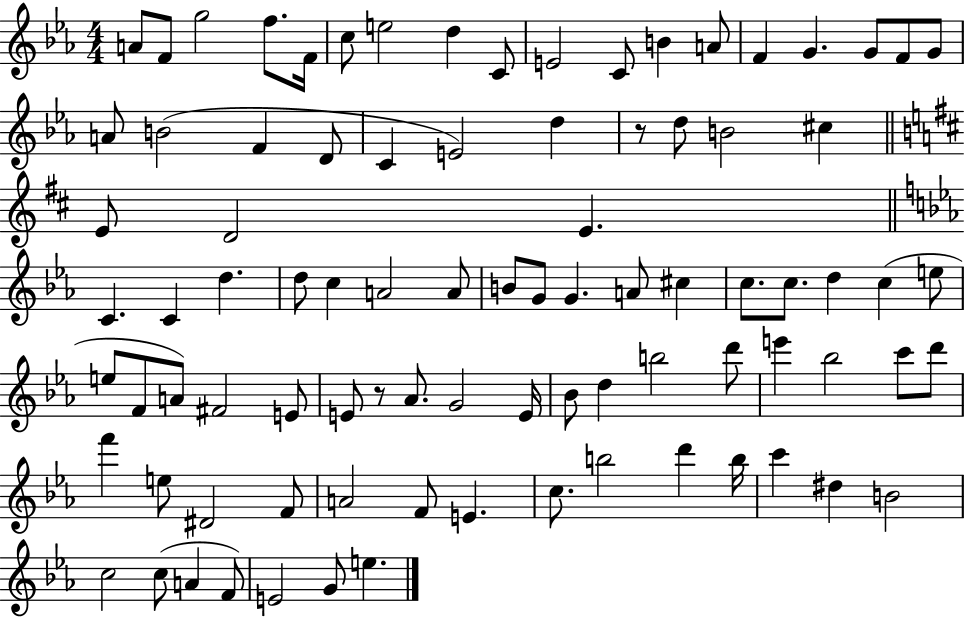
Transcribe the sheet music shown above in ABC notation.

X:1
T:
M:4/4
L:1/8
K:Eb
=A F g4 f3/2 F/2 | c =e4 d2 C | =E4 C =B2 =A | F2 G3 G F G |
=A (=B4 F2 D | C2 =E4) d2 | z d =B4 ^c2 ||
K:D
E D4 E3 ||
K:Cm
C3 C2 d3 | d c2 =A4 =A | =B G G3 =A ^c2 | c3/2 c3/2 d2 (c2 =e |
=e F =A) ^F4 =E | =E z A3/2 G4 =E/2 | B d2 =b4 d' | =e'2 b4 c' d' |
f'2 =e ^D4 F | =A4 F =E3 | c3/2 =b4 d'2 =b/2 | c'2 ^d2 =B4 |
c4 (c =A2 F) | =E4 G =e3 |]